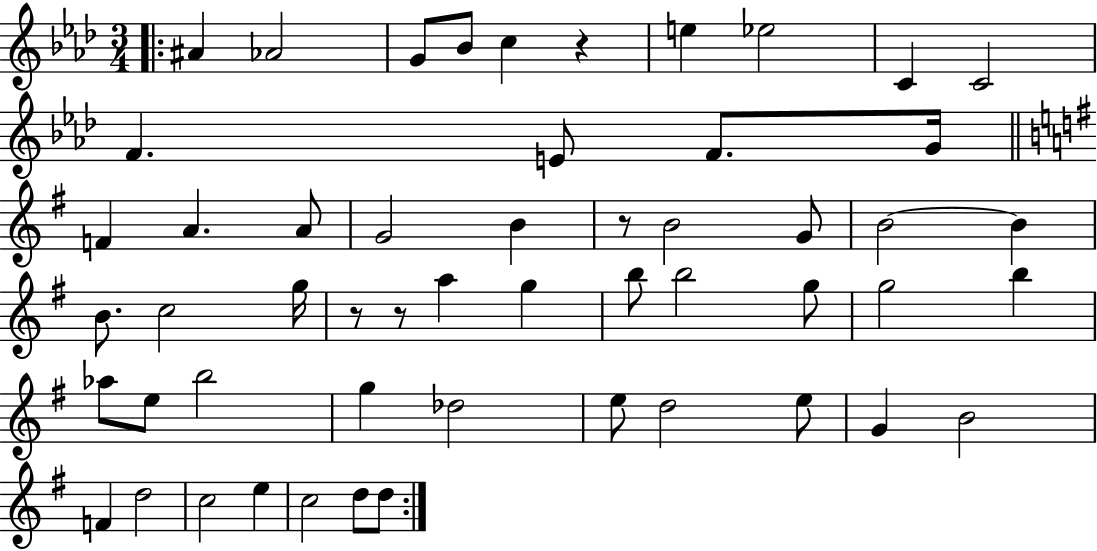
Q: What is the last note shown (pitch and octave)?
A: D5